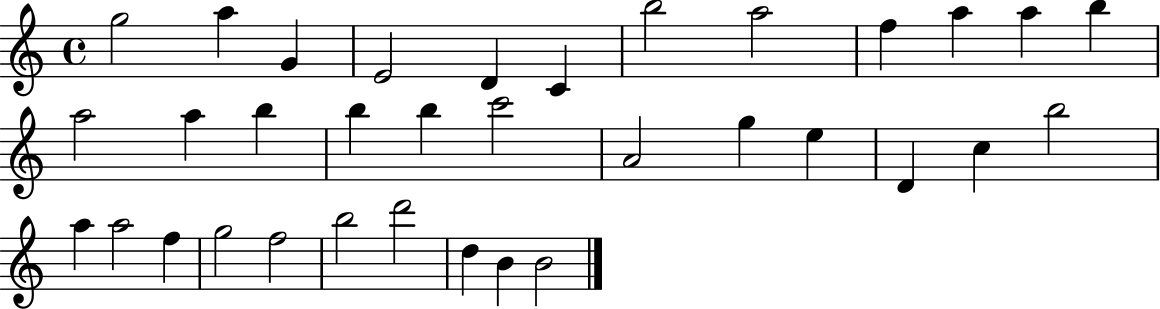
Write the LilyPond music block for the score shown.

{
  \clef treble
  \time 4/4
  \defaultTimeSignature
  \key c \major
  g''2 a''4 g'4 | e'2 d'4 c'4 | b''2 a''2 | f''4 a''4 a''4 b''4 | \break a''2 a''4 b''4 | b''4 b''4 c'''2 | a'2 g''4 e''4 | d'4 c''4 b''2 | \break a''4 a''2 f''4 | g''2 f''2 | b''2 d'''2 | d''4 b'4 b'2 | \break \bar "|."
}